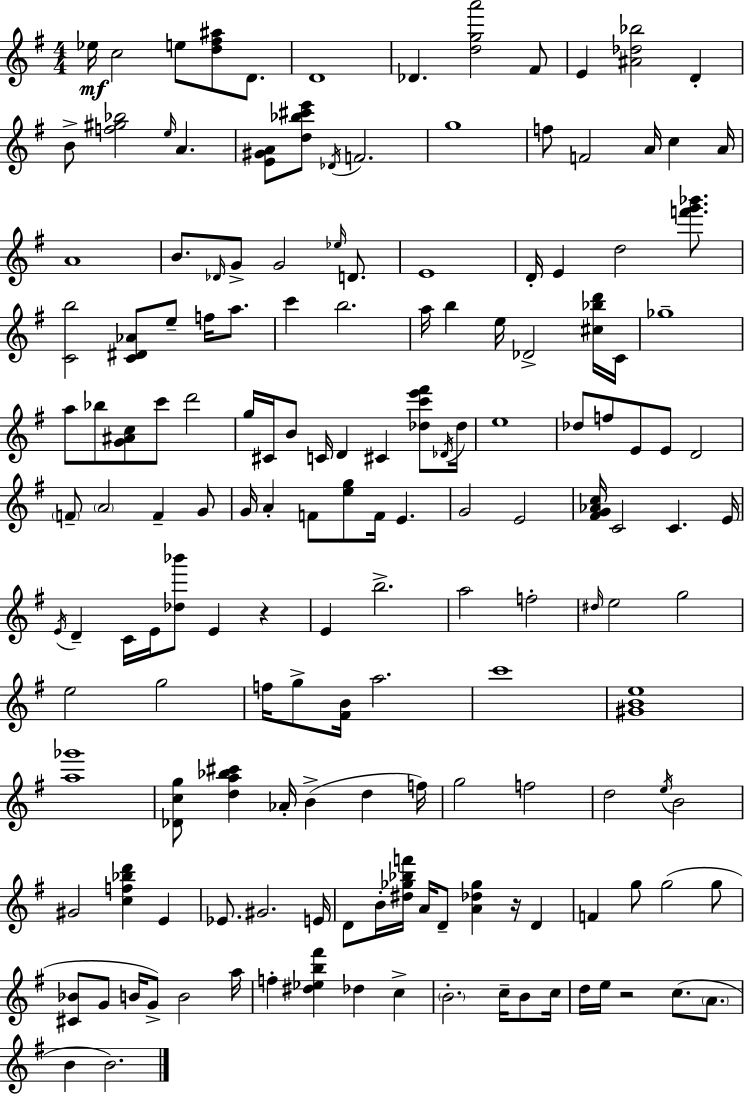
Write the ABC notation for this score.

X:1
T:
M:4/4
L:1/8
K:G
!mf!_e/2 c4 =e [df^a] D3/2 | D8 | _D3 [=dga']4 F | E2 [^A_d_b]4 .=D2 |
!accent!B [=f^g_b]4 {e/2} A3 | [E^GA] [d_b^c'e'] {/_D/2} =F6 | g8 | =f =F4 A/2 c2 A/2 |
A8 | B3/2 {_D/2} !accent!G G4 {_e/2} =D3/2 | E8 | .D/2 E2 d4 [=f'g'_b']3/2 |
[Cb]4 [C^D_A] !tenuto!e =f/2 =a3/2 | c'2 b6 | a/2 b2 e/2 !accent!_D4 [^c_b=d']/2 =C/2 | !tenuto!_g8 |
a _b [G^Ac] c' d'4 | g/2 ^C/2 B =C/2 D2 ^C2 [_d=c'e'f'] {/_D/2} _d/2 | e8 | _d =f E E =D4 |
!tenuto!=F A4 !tenuto!=F2 G | G/2 .A2 =F [eg] =F/2 E3 | G4 E4 | [FG_Ac]/2 C4 C3 E/2 |
{/E/2} !tenuto!D2 C/2 E/2 [_d_b'] E2 z2 | E2 !accent!b6 | a4 .=f4 | {^d/2} e4 g4 |
e4 g4 | =f/2 !accent!g [^FB]/2 a6 | c'8 | [^GBe]8 |
[a_g']8 | [_Dcg] [=da_b^c']2 ._A/2 (!accent!=B2 =d2 =f/2) | g4 =f4 | d4 {/e/2} B4 |
^G4 [c=f_bd']2 E2 | _E3/2 ^G6 =E/2 | D .B/2 [^d_g_b=f']/2 A/2 !tenuto!=D [A_d_g]2 z/2 =D2 | =F2 g (g4 g |
[^C_B] G =B/2 !accent!G) =B4 a/2 | .=f2 [^d_eb^f']2 _d2 !accent!c2 | .B6 !tenuto!c/2 B c/2 | d/2 e/2 z4 (c3/2 A3/2 |
B2 B6) |]